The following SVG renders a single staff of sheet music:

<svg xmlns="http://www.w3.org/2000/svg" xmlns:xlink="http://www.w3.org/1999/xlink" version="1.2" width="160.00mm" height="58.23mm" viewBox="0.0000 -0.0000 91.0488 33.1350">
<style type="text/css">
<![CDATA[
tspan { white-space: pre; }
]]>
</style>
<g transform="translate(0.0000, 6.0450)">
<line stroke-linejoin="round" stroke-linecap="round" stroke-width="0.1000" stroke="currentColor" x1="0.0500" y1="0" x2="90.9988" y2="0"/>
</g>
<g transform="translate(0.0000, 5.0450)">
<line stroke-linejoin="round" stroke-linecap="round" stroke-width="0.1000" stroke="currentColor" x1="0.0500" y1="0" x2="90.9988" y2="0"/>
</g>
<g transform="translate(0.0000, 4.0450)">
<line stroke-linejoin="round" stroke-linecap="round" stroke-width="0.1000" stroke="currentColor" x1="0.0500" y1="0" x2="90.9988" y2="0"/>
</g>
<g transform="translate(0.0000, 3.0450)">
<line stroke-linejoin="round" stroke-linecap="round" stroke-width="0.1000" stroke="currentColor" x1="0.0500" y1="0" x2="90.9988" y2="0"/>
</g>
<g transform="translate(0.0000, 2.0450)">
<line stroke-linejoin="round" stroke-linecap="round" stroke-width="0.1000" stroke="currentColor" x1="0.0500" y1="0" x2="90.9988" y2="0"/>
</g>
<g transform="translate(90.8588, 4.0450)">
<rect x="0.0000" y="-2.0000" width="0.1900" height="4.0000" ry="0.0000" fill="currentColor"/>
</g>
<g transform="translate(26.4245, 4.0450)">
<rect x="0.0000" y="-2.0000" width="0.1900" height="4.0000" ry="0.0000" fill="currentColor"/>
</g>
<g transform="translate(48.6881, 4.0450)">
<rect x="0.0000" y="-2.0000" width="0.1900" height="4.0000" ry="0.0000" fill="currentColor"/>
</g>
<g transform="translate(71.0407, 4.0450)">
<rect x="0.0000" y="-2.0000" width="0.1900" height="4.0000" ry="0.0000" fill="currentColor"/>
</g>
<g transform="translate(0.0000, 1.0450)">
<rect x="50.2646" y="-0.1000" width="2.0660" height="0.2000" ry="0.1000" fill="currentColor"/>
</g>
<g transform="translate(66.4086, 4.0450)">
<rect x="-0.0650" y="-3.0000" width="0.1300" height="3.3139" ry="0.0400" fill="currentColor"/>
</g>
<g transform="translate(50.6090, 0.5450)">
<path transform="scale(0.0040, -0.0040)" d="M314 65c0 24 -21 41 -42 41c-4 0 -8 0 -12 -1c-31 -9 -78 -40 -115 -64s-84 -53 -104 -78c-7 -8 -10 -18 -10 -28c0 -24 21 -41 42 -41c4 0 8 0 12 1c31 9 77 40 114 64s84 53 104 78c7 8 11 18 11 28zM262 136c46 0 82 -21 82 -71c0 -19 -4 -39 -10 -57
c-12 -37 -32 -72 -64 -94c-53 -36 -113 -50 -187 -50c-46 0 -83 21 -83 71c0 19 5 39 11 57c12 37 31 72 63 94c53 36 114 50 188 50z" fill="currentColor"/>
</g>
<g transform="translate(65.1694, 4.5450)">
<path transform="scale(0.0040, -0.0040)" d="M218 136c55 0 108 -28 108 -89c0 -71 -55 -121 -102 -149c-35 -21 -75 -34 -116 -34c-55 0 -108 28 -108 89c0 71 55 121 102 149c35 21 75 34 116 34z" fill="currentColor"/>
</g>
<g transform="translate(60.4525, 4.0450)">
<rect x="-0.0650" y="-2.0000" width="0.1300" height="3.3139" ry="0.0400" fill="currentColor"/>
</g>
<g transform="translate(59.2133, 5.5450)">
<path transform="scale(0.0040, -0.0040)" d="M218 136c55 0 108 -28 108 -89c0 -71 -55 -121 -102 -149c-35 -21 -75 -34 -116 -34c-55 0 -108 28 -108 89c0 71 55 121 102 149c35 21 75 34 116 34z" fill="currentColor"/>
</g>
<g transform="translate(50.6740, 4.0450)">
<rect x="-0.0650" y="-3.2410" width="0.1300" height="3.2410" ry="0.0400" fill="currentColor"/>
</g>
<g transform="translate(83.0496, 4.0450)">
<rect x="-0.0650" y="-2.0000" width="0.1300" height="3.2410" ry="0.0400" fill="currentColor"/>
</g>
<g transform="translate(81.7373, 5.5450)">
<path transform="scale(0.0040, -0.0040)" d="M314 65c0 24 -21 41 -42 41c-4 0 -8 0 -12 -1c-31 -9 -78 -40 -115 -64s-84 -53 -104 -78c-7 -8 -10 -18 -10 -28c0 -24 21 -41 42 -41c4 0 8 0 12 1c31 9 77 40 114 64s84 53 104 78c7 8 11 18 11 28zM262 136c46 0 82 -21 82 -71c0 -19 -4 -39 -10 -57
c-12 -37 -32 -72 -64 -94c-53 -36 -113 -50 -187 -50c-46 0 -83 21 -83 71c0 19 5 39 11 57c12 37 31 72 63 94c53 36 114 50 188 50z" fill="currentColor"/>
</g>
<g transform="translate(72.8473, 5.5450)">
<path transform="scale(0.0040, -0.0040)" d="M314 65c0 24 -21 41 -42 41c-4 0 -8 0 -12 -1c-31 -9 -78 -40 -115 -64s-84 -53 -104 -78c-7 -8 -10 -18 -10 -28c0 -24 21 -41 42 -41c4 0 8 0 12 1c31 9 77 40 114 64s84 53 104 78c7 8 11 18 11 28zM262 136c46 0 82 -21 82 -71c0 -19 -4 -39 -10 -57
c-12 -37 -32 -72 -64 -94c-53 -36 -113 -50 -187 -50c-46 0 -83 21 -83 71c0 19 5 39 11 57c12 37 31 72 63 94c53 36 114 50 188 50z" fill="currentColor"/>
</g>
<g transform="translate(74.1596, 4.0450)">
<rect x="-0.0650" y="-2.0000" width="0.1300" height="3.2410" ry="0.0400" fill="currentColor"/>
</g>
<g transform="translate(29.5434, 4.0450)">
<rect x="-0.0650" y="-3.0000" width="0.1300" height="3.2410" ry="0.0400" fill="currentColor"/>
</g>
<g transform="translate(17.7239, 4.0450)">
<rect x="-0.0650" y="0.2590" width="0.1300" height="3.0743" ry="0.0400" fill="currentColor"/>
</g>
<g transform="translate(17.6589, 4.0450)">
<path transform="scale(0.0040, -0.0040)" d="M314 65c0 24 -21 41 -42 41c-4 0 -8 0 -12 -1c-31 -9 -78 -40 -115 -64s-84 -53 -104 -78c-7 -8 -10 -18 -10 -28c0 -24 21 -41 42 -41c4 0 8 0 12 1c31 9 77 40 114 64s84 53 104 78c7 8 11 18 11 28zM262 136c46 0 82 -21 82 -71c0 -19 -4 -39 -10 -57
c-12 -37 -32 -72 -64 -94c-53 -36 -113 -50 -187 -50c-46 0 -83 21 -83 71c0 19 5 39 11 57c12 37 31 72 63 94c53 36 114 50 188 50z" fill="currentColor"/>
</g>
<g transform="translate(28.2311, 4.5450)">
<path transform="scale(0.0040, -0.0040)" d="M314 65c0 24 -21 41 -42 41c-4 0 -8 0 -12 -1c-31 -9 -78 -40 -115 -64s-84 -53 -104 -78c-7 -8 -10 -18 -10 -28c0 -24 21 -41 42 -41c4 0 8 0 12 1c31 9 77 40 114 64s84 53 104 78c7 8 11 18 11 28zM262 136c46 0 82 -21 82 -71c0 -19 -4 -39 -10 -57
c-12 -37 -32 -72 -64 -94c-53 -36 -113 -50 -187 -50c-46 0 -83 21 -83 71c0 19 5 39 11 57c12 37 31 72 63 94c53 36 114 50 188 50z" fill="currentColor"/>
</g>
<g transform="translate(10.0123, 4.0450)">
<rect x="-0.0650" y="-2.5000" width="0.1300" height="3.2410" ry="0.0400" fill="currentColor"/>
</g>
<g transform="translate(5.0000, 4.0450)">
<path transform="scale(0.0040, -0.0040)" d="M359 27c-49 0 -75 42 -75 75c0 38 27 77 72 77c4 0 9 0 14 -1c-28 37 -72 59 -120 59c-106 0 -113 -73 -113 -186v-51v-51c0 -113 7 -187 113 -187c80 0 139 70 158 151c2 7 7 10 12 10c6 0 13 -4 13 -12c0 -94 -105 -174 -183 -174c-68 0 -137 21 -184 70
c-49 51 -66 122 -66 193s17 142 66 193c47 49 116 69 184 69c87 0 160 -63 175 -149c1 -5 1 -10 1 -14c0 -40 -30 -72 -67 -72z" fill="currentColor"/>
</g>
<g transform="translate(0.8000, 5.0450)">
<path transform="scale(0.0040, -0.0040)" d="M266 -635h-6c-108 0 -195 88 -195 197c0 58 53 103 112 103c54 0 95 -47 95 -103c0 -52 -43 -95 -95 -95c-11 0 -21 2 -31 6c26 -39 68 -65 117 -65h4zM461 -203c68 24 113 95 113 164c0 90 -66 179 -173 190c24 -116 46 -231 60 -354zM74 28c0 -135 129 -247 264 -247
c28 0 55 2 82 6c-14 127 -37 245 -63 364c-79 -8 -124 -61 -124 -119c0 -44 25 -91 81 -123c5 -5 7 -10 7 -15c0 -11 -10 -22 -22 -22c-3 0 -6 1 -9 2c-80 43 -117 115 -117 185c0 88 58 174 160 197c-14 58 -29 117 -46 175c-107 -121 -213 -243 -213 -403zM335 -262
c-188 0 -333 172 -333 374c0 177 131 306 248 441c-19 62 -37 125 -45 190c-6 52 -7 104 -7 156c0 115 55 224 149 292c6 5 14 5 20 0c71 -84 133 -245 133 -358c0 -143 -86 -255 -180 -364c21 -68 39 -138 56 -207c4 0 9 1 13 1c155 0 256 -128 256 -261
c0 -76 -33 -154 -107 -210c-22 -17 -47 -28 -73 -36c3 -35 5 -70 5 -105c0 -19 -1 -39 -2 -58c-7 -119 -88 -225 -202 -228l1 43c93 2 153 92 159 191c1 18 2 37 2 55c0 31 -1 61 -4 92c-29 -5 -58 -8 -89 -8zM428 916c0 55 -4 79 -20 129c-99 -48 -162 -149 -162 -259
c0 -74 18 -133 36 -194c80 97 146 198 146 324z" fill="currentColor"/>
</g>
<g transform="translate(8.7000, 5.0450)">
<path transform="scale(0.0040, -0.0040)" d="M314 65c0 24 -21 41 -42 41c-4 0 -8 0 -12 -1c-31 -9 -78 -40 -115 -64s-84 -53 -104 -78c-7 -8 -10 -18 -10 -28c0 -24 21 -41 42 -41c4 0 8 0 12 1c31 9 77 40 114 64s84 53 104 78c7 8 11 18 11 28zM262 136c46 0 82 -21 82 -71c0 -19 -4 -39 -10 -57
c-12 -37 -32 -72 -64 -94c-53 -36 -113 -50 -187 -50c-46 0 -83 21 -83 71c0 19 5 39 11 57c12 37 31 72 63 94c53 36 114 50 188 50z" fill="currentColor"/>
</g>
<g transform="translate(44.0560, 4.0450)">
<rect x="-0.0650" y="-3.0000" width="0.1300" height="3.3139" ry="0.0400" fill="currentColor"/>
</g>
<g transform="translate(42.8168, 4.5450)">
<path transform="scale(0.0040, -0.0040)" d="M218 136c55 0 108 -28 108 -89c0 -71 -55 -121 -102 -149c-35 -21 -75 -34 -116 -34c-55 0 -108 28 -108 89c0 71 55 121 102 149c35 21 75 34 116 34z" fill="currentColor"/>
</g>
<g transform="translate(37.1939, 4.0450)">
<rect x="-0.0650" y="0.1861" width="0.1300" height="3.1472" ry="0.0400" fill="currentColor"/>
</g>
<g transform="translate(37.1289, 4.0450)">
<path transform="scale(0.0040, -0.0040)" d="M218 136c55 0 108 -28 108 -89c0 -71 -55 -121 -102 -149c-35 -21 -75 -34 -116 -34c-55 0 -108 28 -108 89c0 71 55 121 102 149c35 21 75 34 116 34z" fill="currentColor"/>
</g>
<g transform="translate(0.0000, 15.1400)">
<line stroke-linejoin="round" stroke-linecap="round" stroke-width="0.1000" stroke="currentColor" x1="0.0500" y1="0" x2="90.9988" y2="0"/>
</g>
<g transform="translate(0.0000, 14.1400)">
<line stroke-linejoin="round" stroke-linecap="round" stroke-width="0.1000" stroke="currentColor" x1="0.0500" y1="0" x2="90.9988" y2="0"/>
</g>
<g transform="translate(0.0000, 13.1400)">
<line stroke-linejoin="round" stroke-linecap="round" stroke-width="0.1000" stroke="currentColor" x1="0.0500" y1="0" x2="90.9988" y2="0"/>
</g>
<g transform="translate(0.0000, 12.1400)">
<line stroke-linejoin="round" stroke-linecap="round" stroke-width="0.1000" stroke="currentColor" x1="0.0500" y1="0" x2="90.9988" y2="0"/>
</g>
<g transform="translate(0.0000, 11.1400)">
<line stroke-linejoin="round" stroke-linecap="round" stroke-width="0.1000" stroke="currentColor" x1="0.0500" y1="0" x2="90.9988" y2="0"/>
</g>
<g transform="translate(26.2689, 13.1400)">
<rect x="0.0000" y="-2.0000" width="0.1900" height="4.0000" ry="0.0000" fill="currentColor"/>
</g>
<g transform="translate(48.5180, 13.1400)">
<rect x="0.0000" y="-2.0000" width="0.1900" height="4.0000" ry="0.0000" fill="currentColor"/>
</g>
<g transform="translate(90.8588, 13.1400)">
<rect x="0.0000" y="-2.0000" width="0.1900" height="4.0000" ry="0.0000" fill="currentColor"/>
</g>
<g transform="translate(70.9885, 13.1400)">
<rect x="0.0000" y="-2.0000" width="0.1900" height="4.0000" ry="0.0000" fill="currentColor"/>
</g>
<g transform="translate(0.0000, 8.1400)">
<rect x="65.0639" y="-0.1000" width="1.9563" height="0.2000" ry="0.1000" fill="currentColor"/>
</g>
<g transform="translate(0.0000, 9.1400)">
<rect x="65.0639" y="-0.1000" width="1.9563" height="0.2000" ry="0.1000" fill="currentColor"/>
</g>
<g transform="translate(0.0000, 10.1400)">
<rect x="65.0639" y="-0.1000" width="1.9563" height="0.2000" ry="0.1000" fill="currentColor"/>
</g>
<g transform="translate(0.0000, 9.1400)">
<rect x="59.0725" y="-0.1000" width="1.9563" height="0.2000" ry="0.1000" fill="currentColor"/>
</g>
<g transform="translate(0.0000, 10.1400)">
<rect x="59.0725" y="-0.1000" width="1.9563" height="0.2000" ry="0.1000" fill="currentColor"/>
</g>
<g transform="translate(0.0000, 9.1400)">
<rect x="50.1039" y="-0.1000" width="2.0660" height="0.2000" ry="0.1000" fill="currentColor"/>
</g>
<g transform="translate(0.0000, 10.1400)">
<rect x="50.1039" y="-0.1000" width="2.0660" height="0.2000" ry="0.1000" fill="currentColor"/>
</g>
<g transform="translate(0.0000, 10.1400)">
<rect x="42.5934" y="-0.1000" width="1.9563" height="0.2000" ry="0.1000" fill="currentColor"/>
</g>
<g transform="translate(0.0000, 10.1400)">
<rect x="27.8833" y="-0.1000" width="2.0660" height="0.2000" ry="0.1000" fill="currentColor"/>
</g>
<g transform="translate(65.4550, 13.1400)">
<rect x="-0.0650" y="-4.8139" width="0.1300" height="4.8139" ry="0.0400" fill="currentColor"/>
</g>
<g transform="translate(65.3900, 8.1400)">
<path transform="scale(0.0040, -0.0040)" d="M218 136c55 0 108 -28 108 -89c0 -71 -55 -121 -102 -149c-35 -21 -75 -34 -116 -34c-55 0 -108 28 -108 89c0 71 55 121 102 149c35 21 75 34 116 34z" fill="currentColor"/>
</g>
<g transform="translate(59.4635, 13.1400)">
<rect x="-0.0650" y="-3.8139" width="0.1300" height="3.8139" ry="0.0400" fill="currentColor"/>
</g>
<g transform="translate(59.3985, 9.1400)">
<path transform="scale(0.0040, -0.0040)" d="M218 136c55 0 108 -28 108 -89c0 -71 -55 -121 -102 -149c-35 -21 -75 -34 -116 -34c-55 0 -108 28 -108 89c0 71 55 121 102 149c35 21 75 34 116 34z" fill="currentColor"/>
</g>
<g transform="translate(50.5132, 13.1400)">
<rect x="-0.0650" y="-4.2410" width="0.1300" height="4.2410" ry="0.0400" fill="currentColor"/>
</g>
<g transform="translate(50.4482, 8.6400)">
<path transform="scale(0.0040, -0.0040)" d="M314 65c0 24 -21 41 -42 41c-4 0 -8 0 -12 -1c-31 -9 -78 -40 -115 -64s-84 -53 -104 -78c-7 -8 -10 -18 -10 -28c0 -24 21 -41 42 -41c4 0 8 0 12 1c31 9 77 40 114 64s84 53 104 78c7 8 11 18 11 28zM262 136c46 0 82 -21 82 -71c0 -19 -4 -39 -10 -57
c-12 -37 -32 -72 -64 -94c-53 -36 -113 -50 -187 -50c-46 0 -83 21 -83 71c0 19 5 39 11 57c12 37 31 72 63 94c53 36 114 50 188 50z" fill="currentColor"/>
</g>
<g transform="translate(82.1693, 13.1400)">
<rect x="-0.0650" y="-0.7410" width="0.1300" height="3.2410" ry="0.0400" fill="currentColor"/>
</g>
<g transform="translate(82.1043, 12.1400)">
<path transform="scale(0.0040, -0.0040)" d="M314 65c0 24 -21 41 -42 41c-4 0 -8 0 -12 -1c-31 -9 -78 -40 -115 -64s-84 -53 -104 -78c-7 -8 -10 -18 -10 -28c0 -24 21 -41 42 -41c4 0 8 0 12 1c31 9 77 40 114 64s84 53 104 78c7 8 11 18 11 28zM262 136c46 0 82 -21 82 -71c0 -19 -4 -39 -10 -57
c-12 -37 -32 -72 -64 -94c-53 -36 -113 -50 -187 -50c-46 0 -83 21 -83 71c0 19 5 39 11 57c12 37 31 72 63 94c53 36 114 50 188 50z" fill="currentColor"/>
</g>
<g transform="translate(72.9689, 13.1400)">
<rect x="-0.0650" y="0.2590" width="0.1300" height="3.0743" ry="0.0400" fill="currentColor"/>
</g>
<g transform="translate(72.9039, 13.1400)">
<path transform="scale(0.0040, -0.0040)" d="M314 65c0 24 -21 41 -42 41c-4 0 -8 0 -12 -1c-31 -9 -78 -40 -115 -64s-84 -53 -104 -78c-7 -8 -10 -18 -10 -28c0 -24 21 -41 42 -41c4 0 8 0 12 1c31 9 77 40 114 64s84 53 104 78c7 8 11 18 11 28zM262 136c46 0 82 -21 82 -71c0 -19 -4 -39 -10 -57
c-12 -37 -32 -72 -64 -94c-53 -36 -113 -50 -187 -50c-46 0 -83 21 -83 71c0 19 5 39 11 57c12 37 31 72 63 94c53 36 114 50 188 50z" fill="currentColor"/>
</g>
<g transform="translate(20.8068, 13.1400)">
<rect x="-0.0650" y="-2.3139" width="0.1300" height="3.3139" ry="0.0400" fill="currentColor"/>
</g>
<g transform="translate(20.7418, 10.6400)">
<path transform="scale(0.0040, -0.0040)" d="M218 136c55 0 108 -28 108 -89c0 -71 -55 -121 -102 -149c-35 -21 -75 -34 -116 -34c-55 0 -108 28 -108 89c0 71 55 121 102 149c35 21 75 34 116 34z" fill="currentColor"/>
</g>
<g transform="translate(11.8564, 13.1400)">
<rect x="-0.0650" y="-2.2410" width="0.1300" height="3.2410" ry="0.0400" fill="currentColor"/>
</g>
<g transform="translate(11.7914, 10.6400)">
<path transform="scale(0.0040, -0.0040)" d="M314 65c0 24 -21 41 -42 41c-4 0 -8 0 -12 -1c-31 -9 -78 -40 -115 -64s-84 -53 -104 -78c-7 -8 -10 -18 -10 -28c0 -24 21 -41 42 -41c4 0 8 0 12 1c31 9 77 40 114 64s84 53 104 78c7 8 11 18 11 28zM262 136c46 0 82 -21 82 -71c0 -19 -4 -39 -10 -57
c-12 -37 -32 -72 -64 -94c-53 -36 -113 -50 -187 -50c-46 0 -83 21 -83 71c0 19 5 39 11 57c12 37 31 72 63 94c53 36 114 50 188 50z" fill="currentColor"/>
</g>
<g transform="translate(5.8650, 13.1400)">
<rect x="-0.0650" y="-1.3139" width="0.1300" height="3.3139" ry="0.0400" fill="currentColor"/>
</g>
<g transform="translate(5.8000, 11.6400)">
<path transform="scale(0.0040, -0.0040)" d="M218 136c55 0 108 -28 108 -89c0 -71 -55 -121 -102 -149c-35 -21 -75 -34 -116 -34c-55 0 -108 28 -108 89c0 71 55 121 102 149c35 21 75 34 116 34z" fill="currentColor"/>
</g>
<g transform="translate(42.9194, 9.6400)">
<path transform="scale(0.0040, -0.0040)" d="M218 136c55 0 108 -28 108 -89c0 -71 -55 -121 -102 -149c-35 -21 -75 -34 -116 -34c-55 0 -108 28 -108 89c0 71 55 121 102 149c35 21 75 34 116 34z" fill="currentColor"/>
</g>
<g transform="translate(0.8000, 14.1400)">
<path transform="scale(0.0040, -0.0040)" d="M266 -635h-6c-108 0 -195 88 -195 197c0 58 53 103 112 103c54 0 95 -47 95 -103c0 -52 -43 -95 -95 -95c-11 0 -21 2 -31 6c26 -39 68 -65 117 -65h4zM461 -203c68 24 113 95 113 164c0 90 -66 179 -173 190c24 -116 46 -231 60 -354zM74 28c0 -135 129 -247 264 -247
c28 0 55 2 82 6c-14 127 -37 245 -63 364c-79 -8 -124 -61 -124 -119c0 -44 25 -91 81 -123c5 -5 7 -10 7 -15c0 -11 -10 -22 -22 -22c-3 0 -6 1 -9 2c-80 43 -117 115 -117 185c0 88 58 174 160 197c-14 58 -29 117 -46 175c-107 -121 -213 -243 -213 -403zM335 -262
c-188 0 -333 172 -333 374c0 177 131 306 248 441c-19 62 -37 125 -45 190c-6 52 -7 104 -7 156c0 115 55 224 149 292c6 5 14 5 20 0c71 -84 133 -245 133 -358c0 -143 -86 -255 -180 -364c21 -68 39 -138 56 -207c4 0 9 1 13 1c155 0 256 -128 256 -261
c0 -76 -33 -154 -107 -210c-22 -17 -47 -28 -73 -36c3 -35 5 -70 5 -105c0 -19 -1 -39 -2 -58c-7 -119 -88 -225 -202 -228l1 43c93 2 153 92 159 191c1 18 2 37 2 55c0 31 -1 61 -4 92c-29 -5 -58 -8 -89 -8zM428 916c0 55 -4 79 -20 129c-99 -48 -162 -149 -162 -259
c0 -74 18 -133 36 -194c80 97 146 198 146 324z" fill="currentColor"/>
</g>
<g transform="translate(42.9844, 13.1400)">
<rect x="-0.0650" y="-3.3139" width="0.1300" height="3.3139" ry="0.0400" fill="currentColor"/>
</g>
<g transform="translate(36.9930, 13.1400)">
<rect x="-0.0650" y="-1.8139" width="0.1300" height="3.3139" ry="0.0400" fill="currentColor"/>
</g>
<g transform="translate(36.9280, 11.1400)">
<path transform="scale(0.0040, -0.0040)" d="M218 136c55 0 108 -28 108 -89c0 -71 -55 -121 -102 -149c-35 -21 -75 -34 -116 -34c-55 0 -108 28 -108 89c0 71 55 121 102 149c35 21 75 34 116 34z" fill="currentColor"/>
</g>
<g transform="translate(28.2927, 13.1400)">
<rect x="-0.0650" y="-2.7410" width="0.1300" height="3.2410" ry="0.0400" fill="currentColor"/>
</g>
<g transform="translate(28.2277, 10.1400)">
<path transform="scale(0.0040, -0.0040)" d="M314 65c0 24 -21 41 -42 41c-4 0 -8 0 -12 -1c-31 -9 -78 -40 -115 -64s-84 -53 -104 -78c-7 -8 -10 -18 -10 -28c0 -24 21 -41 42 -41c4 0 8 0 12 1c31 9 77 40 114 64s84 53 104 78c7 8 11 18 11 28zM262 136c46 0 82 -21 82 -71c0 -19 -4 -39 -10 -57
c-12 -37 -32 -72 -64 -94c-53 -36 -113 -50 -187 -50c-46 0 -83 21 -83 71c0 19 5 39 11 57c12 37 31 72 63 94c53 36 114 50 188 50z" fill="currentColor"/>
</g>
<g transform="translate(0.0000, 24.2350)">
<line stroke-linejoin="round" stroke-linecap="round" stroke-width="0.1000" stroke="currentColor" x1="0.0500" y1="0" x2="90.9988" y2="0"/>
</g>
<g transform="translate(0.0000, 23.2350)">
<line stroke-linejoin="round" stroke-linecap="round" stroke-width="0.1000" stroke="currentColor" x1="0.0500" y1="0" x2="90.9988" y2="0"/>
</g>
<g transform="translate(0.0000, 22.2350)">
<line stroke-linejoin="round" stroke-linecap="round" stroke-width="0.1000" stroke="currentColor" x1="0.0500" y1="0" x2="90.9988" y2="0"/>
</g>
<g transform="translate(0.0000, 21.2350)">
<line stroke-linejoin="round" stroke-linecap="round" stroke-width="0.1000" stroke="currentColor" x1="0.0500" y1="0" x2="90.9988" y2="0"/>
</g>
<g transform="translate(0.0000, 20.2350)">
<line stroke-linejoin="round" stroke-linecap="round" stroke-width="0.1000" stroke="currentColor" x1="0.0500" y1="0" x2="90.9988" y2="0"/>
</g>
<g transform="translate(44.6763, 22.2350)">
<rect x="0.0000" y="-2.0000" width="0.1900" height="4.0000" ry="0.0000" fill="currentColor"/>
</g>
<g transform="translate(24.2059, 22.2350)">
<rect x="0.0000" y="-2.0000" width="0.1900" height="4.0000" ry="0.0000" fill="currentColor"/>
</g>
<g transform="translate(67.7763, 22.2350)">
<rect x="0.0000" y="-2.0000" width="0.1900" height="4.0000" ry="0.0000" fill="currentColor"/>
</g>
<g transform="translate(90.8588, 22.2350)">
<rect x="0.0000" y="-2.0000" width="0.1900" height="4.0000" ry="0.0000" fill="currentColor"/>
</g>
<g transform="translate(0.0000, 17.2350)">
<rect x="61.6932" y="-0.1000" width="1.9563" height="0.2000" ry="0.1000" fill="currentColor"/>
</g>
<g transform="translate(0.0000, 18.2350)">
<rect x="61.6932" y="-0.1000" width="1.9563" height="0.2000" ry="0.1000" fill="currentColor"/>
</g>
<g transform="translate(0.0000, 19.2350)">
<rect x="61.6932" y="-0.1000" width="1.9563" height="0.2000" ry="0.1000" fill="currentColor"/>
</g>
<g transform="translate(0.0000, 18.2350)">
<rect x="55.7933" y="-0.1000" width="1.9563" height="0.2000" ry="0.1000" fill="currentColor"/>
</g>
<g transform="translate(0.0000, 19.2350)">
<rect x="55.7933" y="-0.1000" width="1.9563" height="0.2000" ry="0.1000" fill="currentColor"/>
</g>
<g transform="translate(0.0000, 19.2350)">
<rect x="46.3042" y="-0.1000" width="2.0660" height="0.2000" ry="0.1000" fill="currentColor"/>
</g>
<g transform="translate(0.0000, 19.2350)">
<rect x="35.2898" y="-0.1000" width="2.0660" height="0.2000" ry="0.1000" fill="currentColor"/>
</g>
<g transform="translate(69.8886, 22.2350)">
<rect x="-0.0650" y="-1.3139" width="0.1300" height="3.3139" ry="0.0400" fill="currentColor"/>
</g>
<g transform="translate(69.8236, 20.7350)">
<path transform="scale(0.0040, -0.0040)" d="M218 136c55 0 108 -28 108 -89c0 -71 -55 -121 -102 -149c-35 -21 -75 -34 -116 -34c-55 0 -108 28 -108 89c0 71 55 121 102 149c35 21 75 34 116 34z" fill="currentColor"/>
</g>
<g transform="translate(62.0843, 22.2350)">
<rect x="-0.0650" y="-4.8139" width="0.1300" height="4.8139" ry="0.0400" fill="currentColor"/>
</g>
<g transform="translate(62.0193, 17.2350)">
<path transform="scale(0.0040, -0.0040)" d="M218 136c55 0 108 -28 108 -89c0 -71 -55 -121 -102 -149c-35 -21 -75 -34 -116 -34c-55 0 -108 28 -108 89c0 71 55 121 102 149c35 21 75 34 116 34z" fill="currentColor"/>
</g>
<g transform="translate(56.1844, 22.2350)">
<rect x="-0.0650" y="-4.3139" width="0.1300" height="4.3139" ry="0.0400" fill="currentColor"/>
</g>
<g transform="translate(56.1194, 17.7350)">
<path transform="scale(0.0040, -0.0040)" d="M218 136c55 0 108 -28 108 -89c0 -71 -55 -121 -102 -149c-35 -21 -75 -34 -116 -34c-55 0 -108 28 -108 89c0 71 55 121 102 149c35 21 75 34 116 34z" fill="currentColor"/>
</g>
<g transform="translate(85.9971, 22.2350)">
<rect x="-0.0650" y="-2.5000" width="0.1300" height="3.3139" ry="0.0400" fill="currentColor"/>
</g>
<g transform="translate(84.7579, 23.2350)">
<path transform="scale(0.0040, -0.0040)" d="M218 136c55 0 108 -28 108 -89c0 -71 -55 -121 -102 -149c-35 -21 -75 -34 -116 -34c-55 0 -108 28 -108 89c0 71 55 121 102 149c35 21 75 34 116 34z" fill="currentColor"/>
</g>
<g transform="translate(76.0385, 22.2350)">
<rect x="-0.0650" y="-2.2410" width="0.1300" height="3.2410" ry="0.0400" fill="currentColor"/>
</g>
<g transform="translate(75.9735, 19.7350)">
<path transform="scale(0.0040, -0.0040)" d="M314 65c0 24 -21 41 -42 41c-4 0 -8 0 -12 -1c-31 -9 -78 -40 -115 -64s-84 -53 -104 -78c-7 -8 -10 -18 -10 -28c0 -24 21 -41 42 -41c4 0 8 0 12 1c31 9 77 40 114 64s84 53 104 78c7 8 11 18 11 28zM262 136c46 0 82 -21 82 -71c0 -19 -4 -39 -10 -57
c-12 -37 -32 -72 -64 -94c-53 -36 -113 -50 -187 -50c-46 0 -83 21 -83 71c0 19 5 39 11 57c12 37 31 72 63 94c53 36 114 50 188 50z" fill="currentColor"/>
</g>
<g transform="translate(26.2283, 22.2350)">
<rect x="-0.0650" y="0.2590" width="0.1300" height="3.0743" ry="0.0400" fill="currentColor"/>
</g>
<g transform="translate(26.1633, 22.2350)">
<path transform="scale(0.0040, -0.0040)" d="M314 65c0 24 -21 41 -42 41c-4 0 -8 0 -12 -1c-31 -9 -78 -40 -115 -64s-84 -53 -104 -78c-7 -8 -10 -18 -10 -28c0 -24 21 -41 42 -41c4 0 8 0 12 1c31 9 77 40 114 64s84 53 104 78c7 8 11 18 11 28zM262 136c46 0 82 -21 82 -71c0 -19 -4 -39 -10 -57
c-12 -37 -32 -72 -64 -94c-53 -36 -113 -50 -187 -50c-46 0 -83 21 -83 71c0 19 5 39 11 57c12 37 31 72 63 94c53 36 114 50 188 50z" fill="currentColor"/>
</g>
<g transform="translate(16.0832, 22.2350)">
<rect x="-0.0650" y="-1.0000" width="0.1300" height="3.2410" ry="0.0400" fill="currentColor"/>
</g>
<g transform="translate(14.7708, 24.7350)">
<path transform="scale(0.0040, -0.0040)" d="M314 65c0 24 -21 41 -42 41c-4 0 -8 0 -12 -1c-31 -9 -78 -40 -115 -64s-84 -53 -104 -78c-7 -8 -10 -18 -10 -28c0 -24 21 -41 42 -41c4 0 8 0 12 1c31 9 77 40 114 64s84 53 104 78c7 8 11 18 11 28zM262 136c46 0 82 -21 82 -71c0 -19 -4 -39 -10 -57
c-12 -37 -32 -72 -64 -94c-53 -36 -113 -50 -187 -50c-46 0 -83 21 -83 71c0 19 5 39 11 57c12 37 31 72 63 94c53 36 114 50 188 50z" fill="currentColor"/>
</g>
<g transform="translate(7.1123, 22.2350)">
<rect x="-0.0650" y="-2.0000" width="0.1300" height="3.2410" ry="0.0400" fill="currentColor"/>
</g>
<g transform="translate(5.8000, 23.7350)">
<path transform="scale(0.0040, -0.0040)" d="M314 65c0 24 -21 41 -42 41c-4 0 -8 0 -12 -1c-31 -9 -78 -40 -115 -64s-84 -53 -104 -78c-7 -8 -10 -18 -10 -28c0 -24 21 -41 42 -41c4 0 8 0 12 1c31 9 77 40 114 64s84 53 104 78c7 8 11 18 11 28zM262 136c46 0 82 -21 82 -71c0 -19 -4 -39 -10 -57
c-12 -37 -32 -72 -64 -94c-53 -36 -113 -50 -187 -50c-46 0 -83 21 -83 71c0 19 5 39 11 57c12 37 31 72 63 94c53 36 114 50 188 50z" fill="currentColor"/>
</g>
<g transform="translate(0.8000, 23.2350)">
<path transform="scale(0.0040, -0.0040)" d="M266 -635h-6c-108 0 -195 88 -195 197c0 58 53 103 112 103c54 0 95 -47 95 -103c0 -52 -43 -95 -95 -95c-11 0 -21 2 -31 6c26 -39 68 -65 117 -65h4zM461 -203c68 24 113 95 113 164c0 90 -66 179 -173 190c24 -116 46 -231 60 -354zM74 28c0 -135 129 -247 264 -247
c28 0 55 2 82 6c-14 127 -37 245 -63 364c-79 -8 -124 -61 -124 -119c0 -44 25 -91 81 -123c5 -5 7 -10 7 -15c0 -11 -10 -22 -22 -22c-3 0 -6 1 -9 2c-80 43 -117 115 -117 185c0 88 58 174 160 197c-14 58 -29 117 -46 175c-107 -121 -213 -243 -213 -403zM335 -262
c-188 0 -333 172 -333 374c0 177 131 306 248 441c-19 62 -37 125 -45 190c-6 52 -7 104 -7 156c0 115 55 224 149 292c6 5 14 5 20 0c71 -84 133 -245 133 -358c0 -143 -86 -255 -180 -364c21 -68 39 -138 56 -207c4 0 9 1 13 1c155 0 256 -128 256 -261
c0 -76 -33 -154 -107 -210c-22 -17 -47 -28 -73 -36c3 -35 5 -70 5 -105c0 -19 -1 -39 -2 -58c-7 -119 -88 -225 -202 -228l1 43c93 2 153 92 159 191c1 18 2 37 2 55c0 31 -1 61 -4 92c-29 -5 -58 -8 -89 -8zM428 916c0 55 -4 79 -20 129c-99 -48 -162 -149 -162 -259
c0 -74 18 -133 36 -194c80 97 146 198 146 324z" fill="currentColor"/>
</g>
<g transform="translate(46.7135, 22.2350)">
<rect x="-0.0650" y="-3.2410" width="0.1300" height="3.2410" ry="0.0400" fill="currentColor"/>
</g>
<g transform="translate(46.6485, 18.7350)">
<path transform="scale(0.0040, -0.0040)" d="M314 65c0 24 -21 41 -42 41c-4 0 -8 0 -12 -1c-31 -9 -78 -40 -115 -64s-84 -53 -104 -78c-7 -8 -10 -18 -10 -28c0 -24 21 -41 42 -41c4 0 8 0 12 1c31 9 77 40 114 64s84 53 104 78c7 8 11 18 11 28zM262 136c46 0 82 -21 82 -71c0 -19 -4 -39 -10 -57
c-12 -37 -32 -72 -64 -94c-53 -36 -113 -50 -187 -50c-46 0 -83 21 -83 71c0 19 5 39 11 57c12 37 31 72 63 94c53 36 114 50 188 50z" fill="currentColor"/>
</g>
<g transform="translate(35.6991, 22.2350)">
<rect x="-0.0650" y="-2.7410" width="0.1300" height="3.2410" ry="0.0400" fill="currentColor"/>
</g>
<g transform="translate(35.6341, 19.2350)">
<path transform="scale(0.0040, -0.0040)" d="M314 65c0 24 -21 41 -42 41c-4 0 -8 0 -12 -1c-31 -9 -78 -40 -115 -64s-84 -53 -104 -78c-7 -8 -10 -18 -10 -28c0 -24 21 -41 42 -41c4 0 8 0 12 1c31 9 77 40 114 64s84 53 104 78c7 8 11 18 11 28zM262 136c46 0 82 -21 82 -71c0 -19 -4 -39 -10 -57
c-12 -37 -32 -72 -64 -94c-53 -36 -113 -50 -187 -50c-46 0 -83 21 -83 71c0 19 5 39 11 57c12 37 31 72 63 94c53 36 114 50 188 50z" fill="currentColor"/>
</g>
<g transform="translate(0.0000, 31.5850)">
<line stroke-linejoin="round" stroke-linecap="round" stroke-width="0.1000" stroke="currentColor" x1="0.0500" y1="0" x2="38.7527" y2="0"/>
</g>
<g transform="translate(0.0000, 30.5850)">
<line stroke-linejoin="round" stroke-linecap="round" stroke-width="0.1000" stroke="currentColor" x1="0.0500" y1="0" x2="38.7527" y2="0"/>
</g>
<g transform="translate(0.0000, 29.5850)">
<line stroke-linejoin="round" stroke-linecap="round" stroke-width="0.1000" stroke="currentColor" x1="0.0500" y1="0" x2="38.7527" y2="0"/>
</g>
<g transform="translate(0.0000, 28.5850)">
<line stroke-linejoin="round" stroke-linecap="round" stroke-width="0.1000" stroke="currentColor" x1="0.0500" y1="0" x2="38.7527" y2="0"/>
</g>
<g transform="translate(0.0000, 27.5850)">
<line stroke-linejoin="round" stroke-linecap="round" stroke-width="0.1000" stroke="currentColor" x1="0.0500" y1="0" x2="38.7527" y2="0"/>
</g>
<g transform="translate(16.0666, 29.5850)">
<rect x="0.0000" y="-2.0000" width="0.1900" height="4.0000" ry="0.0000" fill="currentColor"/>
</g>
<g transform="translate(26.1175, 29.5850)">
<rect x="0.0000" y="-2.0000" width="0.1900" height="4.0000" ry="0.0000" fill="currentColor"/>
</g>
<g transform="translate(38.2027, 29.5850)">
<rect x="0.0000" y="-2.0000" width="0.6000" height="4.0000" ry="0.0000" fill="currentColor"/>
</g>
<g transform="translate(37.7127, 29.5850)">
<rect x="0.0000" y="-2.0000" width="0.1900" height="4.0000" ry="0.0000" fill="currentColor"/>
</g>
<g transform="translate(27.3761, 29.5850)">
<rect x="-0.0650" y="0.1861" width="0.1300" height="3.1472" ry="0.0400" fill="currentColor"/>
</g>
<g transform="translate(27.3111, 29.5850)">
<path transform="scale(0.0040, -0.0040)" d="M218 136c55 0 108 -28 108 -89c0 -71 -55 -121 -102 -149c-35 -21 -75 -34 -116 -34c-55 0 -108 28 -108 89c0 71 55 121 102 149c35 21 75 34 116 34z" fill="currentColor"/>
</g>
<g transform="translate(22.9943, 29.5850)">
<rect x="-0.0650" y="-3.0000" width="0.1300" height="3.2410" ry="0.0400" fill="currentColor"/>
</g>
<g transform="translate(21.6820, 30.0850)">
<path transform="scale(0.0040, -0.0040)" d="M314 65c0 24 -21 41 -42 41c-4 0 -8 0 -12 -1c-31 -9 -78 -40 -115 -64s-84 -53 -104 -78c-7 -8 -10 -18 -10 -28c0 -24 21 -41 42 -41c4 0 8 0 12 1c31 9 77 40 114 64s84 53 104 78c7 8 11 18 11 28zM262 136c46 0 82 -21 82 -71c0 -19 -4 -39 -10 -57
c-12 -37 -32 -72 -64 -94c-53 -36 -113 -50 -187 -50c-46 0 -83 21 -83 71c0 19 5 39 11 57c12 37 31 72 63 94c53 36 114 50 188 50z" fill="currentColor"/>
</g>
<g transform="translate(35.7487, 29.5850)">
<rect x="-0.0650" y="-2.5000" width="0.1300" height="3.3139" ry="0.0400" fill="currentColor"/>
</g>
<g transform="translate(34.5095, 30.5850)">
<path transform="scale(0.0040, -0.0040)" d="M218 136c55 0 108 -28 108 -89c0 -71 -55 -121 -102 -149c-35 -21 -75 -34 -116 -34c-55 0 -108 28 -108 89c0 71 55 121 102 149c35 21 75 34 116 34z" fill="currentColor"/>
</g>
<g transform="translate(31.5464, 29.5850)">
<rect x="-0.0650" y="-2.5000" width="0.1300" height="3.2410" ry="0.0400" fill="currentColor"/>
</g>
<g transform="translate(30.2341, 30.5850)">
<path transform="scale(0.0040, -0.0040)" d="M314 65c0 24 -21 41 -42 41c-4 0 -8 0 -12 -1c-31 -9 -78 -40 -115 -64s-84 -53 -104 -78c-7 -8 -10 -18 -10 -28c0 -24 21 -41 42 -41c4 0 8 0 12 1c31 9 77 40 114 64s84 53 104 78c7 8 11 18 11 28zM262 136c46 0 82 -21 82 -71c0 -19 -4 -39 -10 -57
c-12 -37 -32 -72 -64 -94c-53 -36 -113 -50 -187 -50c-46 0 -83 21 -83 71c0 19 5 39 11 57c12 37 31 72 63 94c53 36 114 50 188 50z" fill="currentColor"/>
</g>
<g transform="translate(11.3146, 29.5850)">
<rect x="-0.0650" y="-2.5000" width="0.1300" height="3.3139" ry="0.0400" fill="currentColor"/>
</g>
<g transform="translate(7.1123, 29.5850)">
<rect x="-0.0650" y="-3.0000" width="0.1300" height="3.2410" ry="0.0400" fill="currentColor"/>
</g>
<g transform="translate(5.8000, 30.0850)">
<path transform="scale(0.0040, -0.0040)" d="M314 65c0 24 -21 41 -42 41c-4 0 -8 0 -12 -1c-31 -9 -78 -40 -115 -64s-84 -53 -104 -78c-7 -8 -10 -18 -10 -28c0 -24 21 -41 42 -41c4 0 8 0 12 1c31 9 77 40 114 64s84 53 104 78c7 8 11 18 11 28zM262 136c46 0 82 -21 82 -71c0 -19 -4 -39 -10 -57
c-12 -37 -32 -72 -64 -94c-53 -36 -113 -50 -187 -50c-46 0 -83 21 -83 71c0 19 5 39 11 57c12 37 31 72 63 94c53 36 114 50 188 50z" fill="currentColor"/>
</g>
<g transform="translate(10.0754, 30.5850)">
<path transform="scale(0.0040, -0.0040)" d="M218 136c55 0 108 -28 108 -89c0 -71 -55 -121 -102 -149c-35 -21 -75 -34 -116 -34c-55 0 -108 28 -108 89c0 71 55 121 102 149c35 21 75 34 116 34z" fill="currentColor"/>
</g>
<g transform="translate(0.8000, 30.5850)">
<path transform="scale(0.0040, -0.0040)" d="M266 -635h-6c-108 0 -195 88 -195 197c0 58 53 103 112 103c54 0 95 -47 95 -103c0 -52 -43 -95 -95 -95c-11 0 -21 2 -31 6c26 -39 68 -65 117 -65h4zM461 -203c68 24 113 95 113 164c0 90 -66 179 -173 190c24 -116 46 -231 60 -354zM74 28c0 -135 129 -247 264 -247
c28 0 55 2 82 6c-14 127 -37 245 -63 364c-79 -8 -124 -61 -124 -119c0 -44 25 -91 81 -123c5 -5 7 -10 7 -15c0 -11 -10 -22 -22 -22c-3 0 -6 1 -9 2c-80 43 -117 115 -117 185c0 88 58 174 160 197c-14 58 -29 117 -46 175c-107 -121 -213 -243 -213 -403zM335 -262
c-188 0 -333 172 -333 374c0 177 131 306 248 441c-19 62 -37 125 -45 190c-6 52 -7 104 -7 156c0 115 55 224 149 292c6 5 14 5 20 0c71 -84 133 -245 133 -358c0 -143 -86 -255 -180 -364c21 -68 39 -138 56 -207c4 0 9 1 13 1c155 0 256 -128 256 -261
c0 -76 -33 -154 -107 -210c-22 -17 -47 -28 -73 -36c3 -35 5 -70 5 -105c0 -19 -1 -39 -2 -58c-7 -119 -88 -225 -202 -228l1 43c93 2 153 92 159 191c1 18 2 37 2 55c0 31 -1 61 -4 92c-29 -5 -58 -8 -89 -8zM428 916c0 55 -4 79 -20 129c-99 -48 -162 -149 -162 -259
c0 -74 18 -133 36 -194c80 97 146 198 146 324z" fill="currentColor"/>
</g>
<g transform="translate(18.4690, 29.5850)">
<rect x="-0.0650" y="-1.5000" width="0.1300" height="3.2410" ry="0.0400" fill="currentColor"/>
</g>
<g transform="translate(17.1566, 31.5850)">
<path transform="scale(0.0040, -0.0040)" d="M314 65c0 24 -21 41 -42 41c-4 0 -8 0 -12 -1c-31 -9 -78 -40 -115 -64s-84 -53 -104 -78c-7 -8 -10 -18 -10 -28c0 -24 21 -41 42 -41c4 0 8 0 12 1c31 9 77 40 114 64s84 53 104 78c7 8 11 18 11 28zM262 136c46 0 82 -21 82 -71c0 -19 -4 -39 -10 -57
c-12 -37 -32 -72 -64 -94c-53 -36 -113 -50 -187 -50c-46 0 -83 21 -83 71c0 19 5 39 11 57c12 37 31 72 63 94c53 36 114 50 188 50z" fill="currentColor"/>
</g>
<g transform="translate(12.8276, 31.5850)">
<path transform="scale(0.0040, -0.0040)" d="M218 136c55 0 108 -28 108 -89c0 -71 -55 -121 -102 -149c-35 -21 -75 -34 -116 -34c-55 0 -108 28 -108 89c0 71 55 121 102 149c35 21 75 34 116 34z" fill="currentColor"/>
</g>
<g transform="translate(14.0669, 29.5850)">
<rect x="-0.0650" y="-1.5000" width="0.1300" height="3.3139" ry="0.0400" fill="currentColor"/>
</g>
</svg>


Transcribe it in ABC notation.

X:1
T:
M:C
L:1/8
K:C
G4 B4 | A4 B2 A2 | b4 F2 A2 | F4 F4 |
e2 g4 g2 | a4 f2 b2 | d'4 c'2 e'2 | B4 d4 |
F4 D4 | B4 a4 | b4 d'2 e'2 | e2 g4 G2 |
A4 G2 E2 | E4 A4 | B2 G4 G2 |]